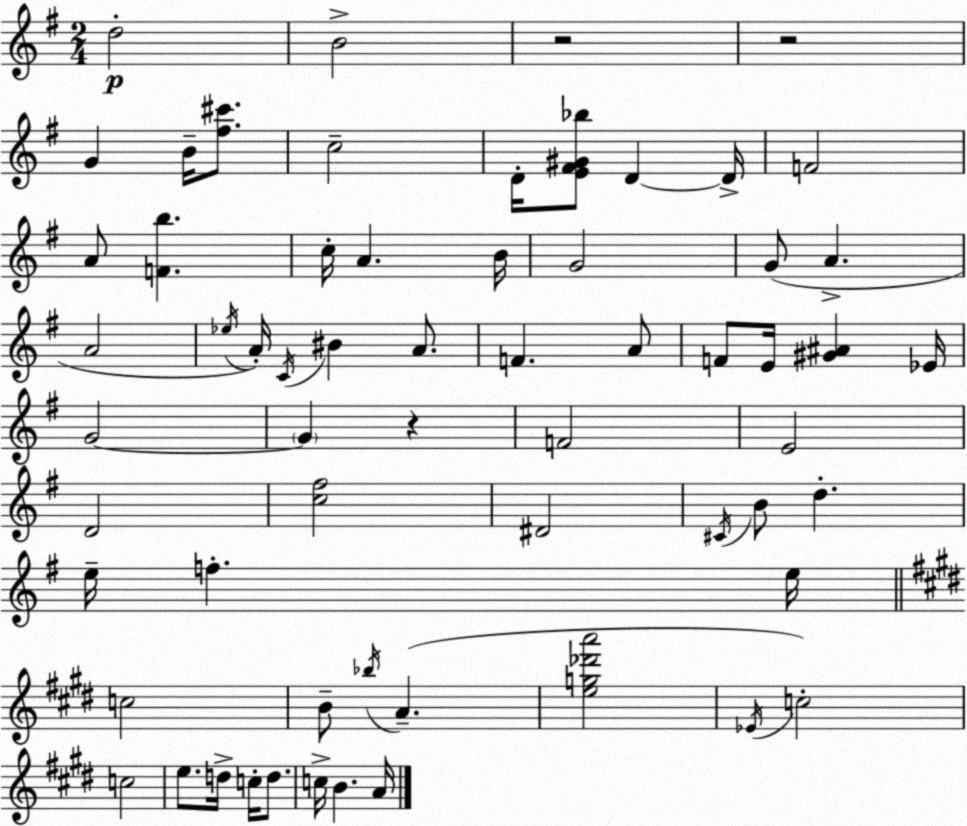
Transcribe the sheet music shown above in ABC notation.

X:1
T:
M:2/4
L:1/8
K:G
!p!.d4 | !accent!B4 | z4 | z4 |
G2 !tenuto!B/2 [f^c']3/2 | !tenuto!c4 | .D/2 [EF^G_b] D2- !accent!D/2 | =F4 |
A [=Fb]3 | .c/2 A3 B/2 | G4 | (G !accent!A3 |
A4 | {/_e/2} .A/2) {/C/2} ^B2 A3/2 | =F3 A | =F E/2 [^G^A]2 _E/2 |
G4- | G2 z2 | =F4 | E4 |
D4 | [cf]4 | ^D4 | {/^C/2} B .d3 |
!tenuto!e/2 .=f3 e/2 ||
K:E
=c4 | !tenuto!B {/_b/2} (!tenuto!A3 | [e=g_d'a']4 | {/_E/2} .=c4) |
=c4 | e3/2 !accent!=d/2 .=c/2 =d3/2 | !accent!=c/2 B3 A/2 |]